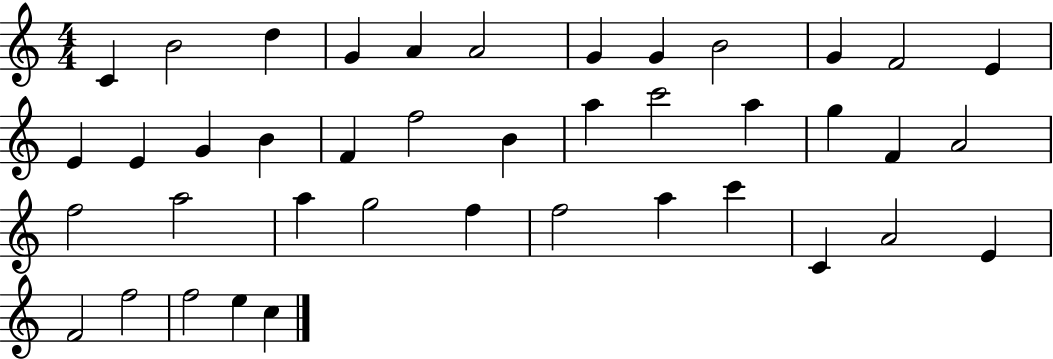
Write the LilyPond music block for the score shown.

{
  \clef treble
  \numericTimeSignature
  \time 4/4
  \key c \major
  c'4 b'2 d''4 | g'4 a'4 a'2 | g'4 g'4 b'2 | g'4 f'2 e'4 | \break e'4 e'4 g'4 b'4 | f'4 f''2 b'4 | a''4 c'''2 a''4 | g''4 f'4 a'2 | \break f''2 a''2 | a''4 g''2 f''4 | f''2 a''4 c'''4 | c'4 a'2 e'4 | \break f'2 f''2 | f''2 e''4 c''4 | \bar "|."
}